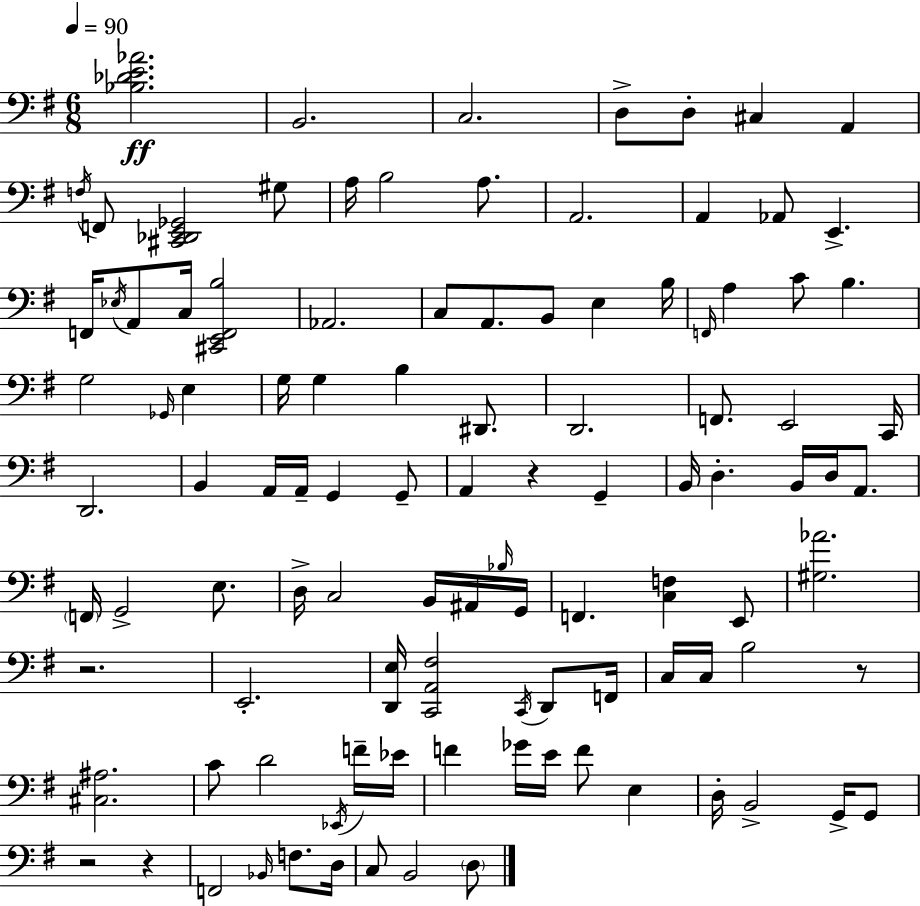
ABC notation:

X:1
T:
M:6/8
L:1/8
Q:1/4=90
K:Em clef=bass
!ff![_B,_DE_A]6 | B,,6 | C,6 | !accent!D, .D, ^C,2 A,,2 |
{/=F,/2} =F,, [^C,,_D,,E,,_G,,]4 ^G, | A,/2 B,4 A,3/2 | A,,6 | A,,2 _A,, !accent!E,,3 |
=F,,/2 {/_E,/2} A,, C,/2 [^C,,=E,,=F,,B,]4 | _A,,6 | C, A,,3/2 B,, E,2 B,/2 | {=F,,/2} A,2 C B,3 |
G,4 {_G,,/2} E,2 | G,/2 G,2 B,2 ^D,,3/2 | D,,6 | =F,,3/2 E,,4 C,,/2 |
D,,6 | B,,2 A,,/2 !tenuto!A,,/2 G,,2 !tenuto!G,, | A,,2 z2 !tenuto!G,,2 | B,,/2 .D,3 B,,/2 D,/2 A,,3/2 |
=F,,/2 !accent!G,,4 E,3/2 | !accent!D,/2 C,4 B,,/2 ^A,,/2 {_B,/2} G,,/2 | =F,,3 [C,=F,]2 E,, | [^G,_A]6 |
z6 | .E,,6 | [D,,E,]/2 [C,,A,,F,]4 {/C,,/2} D,, =F,,/2 | C,/2 C,/2 B,4 z |
[^C,^A,]6 | C D4 {/_E,,/2} !tenuto!=F/2 _E/2 | =F2 _G/2 E/2 =F E,2 | .D,/2 !accent!B,,4 !accent!G,,/2 G,, |
z4 z2 | =F,,4 {_B,,/2} =F,3/2 D,/2 | C, B,,4 D, |]